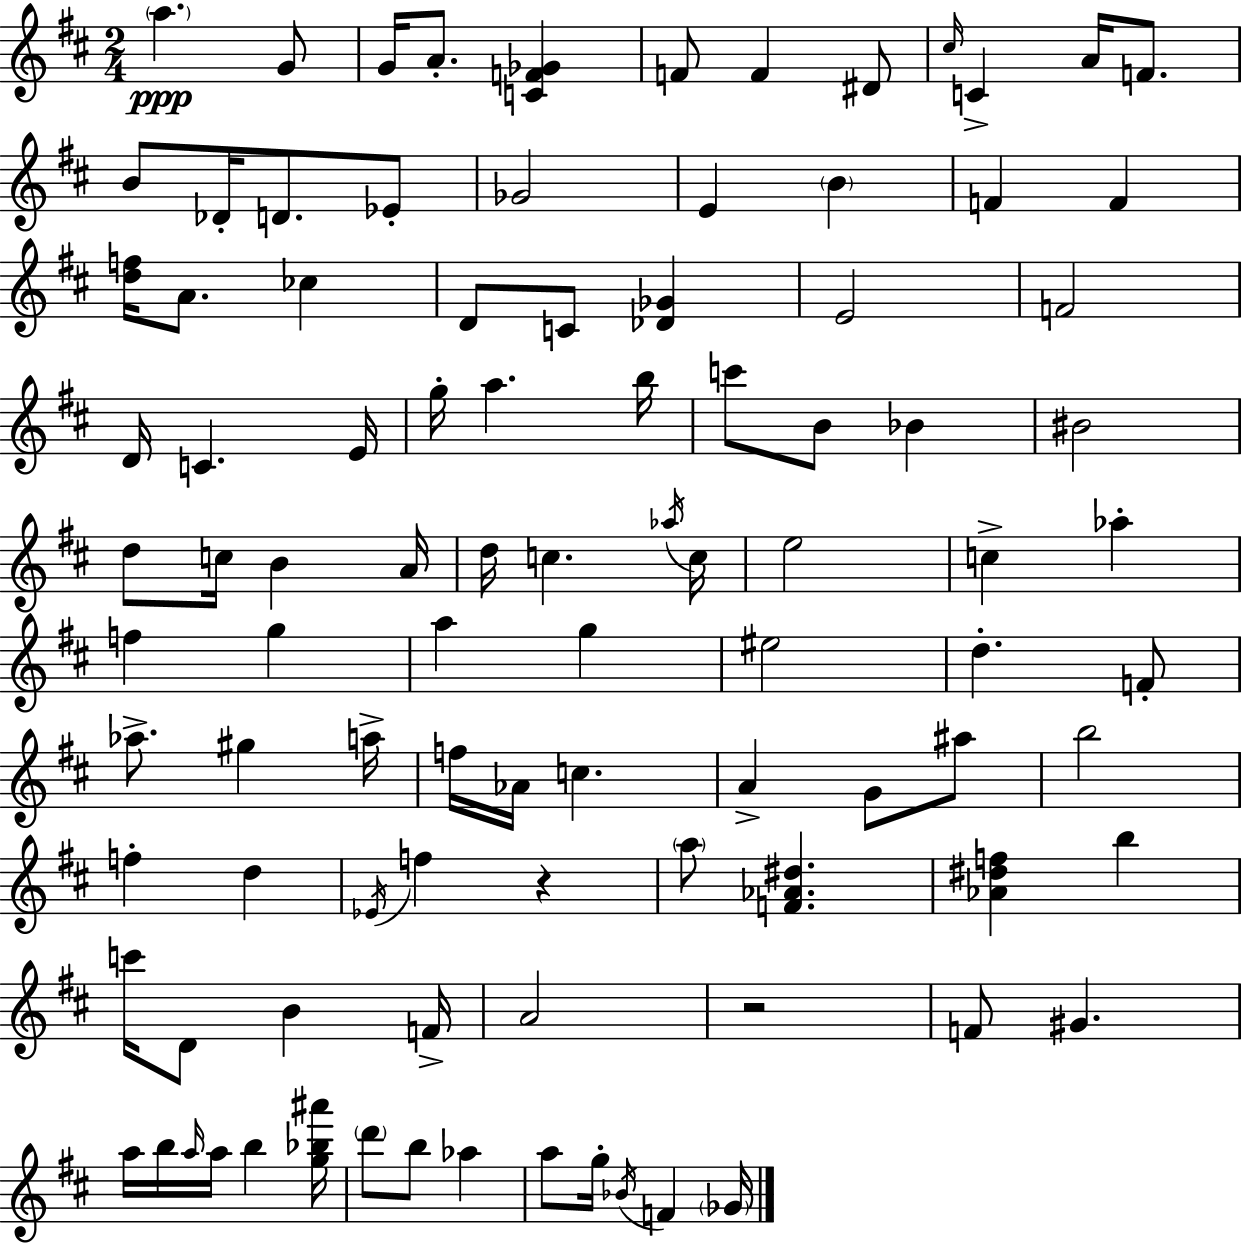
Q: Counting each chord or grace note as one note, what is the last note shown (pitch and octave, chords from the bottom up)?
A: Gb4